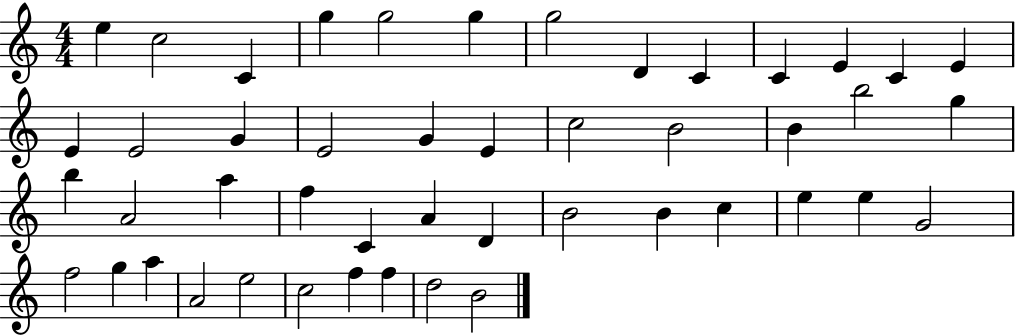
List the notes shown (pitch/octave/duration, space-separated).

E5/q C5/h C4/q G5/q G5/h G5/q G5/h D4/q C4/q C4/q E4/q C4/q E4/q E4/q E4/h G4/q E4/h G4/q E4/q C5/h B4/h B4/q B5/h G5/q B5/q A4/h A5/q F5/q C4/q A4/q D4/q B4/h B4/q C5/q E5/q E5/q G4/h F5/h G5/q A5/q A4/h E5/h C5/h F5/q F5/q D5/h B4/h